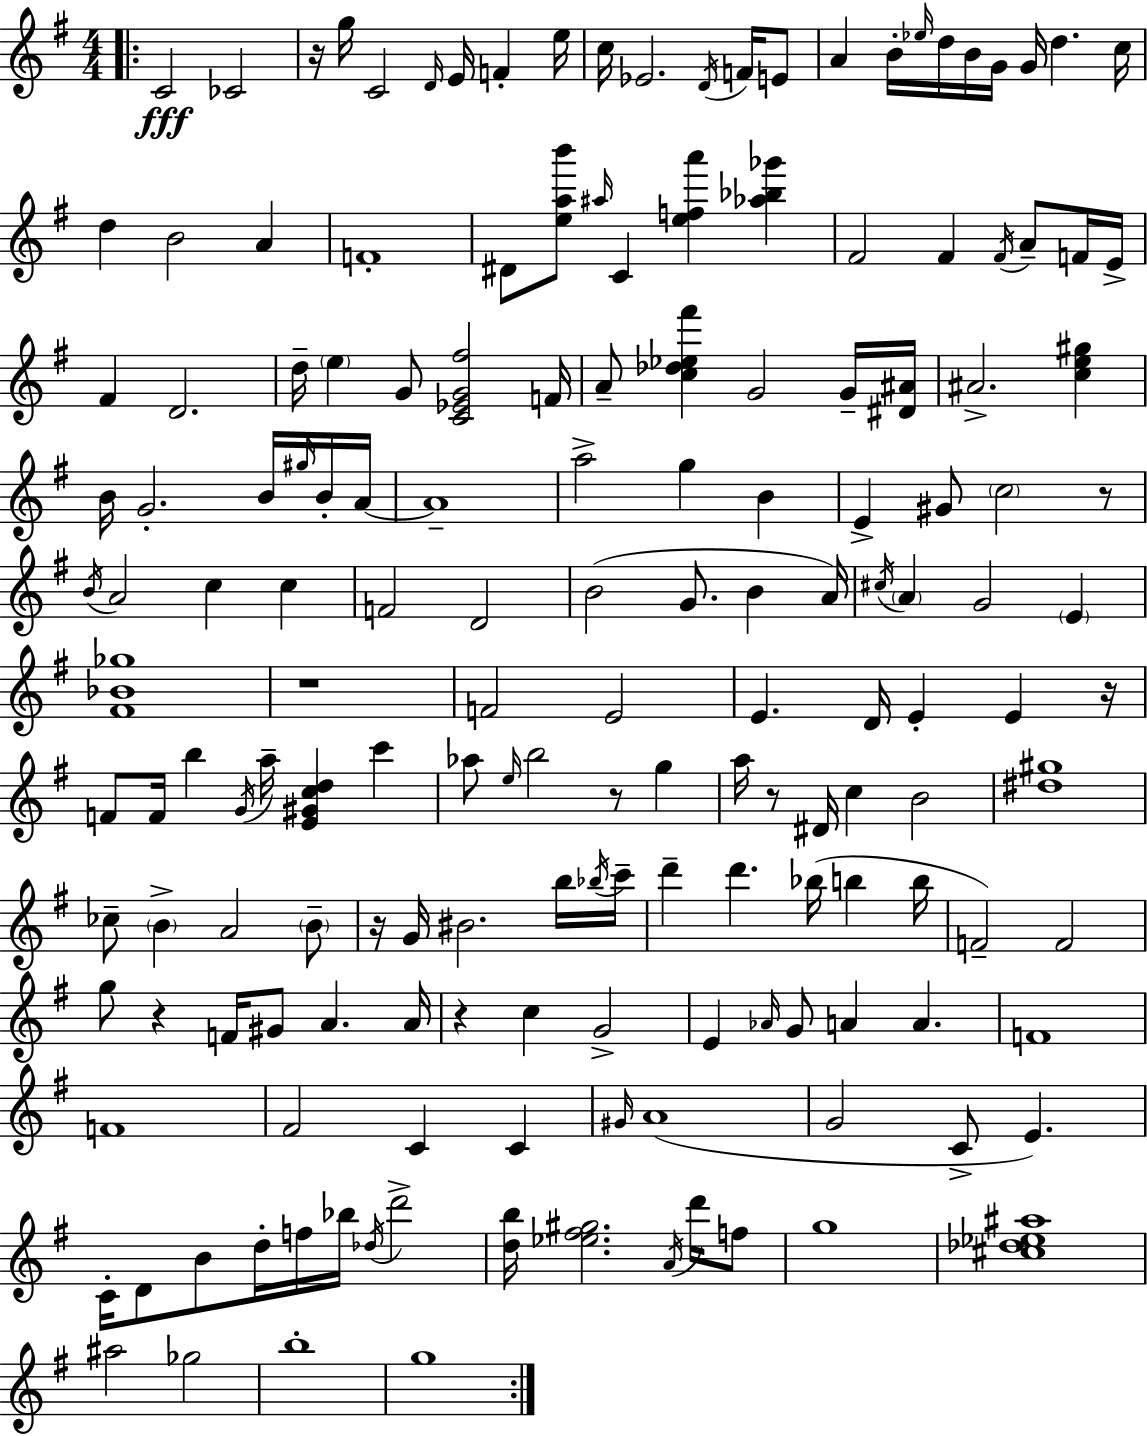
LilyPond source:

{
  \clef treble
  \numericTimeSignature
  \time 4/4
  \key g \major
  \repeat volta 2 { \bar ".|:" c'2\fff ces'2 | r16 g''16 c'2 \grace { d'16 } e'16 f'4-. e''16 | c''16 ees'2. \acciaccatura { d'16 } f'16 e'8 | a'4 b'16-. \grace { ees''16 } d''16 b'16 g'16 g'16 d''4. c''16 | \break d''4 b'2 a'4 | f'1-. | dis'8 <e'' a'' b'''>8 \grace { ais''16 } c'4 <e'' f'' a'''>4 <aes'' bes'' ges'''>4 | fis'2 fis'4 \acciaccatura { fis'16 } a'8-- f'16 e'16-> | \break fis'4 d'2. | d''16-- \parenthesize e''4 g'8 <c' ees' g' fis''>2 f'16 | a'8-- <c'' des'' ees'' fis'''>4 g'2 g'16-- <dis' ais'>16 | ais'2.-> <c'' e'' gis''>4 | \break b'16 g'2.-. b'16 \grace { gis''16 } b'16-. a'16~ | a'1-- | a''2-> g''4 b'4 | e'4-> gis'8 \parenthesize c''2 r8 | \break \acciaccatura { b'16 } a'2 c''4 c''4 | f'2 d'2 | b'2( g'8. b'4 a'16) | \acciaccatura { cis''16 } \parenthesize a'4 g'2 \parenthesize e'4 | \break <fis' bes' ges''>1 | r1 | f'2 e'2 | e'4. d'16 e'4-. e'4 r16 | \break f'8 f'16 b''4 \acciaccatura { g'16 } a''16-- <e' gis' c'' d''>4 c'''4 | aes''8 \grace { e''16 } b''2 r8 g''4 | a''16 r8 dis'16 c''4 b'2 | <dis'' gis''>1 | \break ces''8-- \parenthesize b'4-> a'2 \parenthesize b'8-- | r16 g'16 bis'2. b''16 \acciaccatura { bes''16 } c'''16-- | d'''4-- d'''4. bes''16( b''4 b''16 | f'2--) f'2 | \break g''8 r4 f'16 gis'8 a'4. a'16 | r4 c''4 g'2-> | e'4 \grace { aes'16 } g'8 a'4 a'4. | f'1 | \break f'1 | fis'2 c'4 c'4 | \grace { gis'16 } a'1( | g'2 c'8-> e'4.) | \break c'16-. d'8 b'8 d''16-. f''16 bes''16 \acciaccatura { des''16 } d'''2-> | <d'' b''>16 <ees'' fis'' gis''>2. \acciaccatura { a'16 } d'''16 f''8 | g''1 | <cis'' des'' ees'' ais''>1 | \break ais''2 ges''2 | b''1-. | g''1 | }
}